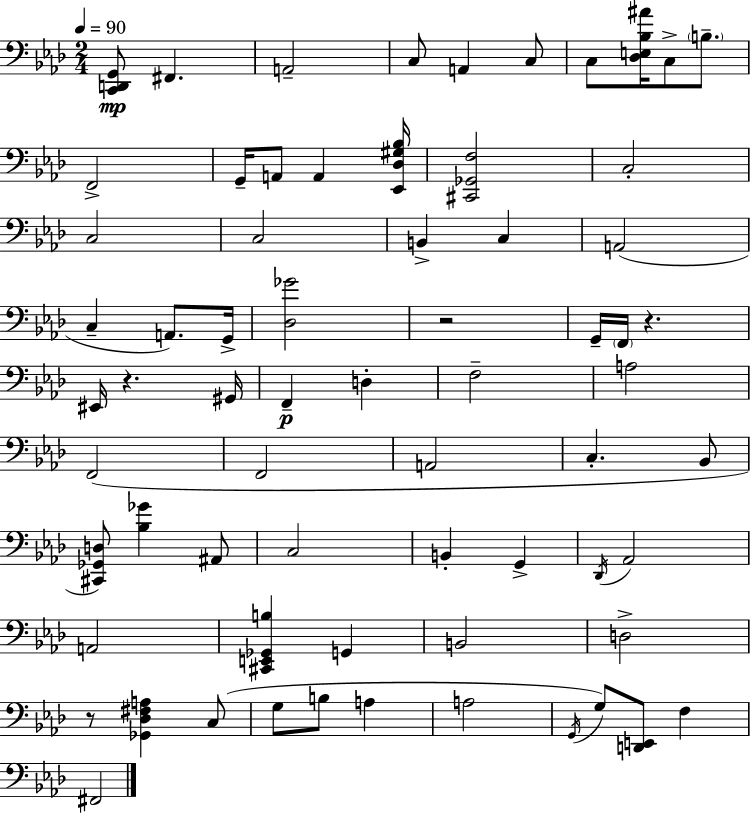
X:1
T:
M:2/4
L:1/8
Q:1/4=90
K:Fm clef=bass
!mp![C,,=D,,G,,] ^F,,3 | !tenuto!=A,,4 | C, =A,,2 C, | C, [D,=E,B,^A]/2 !accent!C, !tenuto!=B,3/2 |
!accent!F,,4 | !tenuto!G,,/2 =A,, =A,,2 [E,,D,^G,B,]/2 | [^C,,_G,,F,]4 | .C,4 |
C,4 | C,4 | !accent!=B,,2 C,2 | (=A,,4 |
!tenuto!C,2 =A,,3/2) !accent!G,,/2 | [D,_G]4 | z4 | !tenuto!G,,/2 F,,/2 z3 |
^E,,/2 z3 ^G,,/2 | !p!!tenuto!F,,2 .=D,2 | !tenuto!F,4 | =A,4 |
(F,,4 | F,,4 | =A,,4 | .C,3 B,, |
[^C,,_G,,=D,]) [B,_G]2 ^A,, | C,4 | .=B,,2 !accent!G,,2 | {/D,,/2} A,,4 |
=A,,4 | [^C,,=E,,_G,,=B,]2 =G,,2 | =B,,4 | !accent!=D,4 |
z [_G,,D,^F,=A,]2 (C, | G, =B, =A,2 | =A,4 | {/G,,/2} G,) [=D,,=E,,] F,2 |
^F,,4 |]